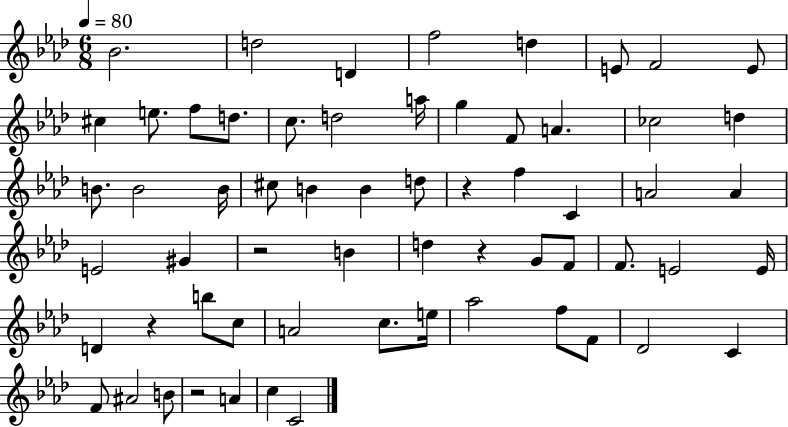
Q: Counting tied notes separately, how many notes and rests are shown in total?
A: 62